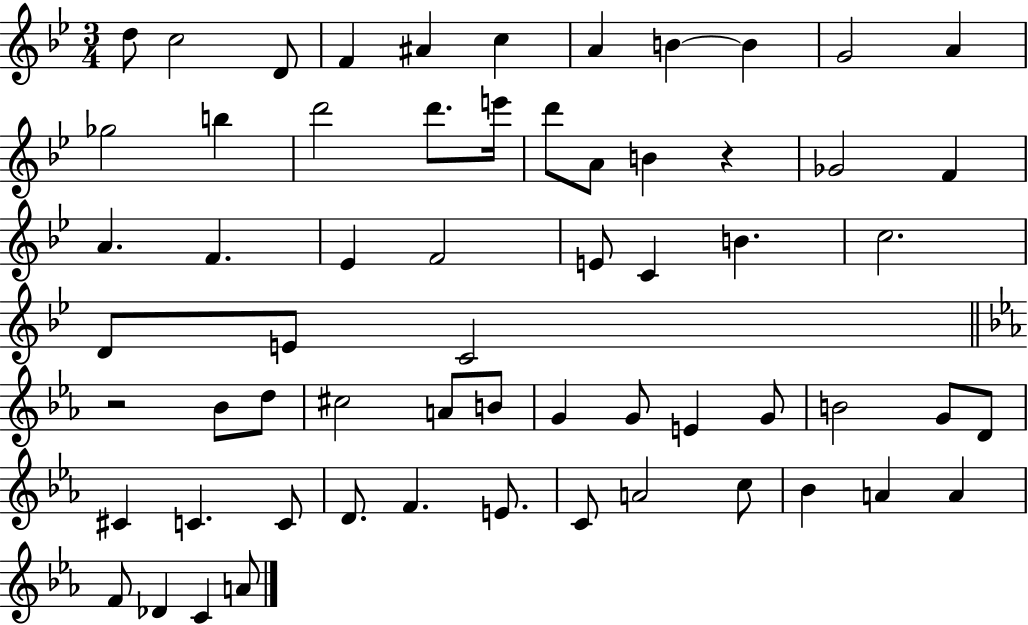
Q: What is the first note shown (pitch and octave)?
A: D5